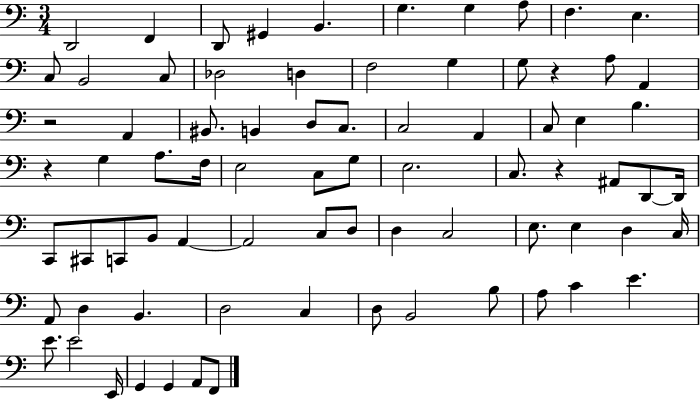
X:1
T:
M:3/4
L:1/8
K:C clef=bass
D,,4 F,,2 | D,, ^G,,2 B,,3 | G,3 G,2 A, | F,3 E,3 |
C, B,,4 C, | _D,4 =D,2 | F,4 G,2 | G, z2 A, A,,2 |
z4 A,,2 | ^B,,3/2 =B,,2 D, C,3/2 | C,4 A,,2 | C, E,2 B,3 |
z2 G,2 A,3/2 F,/2 | E,4 C, G, | E,6 | C,3/2 z2 ^A,, D,,- D,,/2 |
C,, ^C,, =C,, B,, A,,2- | A,,4 C, D, | D,2 C,4 | E,3/2 E,2 D,2 C,/2 |
A,, D,2 B,,3 | D,4 C,2 | D, B,,4 B, | A, C2 E3 |
E3/2 E4 E,,/2 | G,,2 G,,2 A,, F,, |]